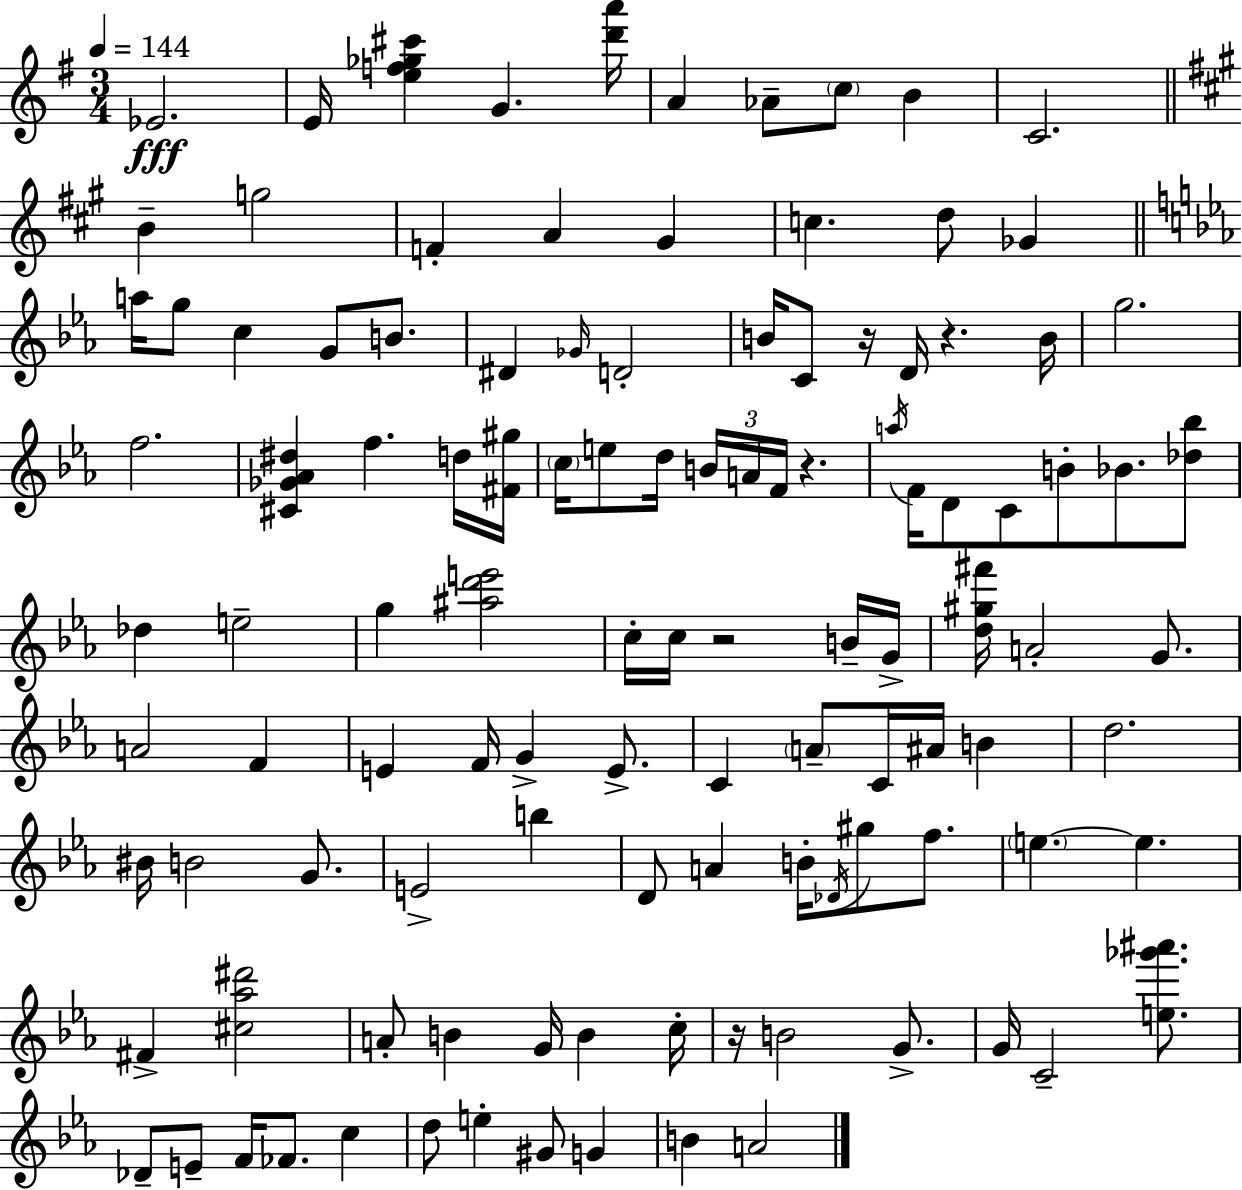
{
  \clef treble
  \numericTimeSignature
  \time 3/4
  \key e \minor
  \tempo 4 = 144
  ees'2.\fff | e'16 <e'' f'' ges'' cis'''>4 g'4. <d''' a'''>16 | a'4 aes'8-- \parenthesize c''8 b'4 | c'2. | \break \bar "||" \break \key a \major b'4-- g''2 | f'4-. a'4 gis'4 | c''4. d''8 ges'4 | \bar "||" \break \key c \minor a''16 g''8 c''4 g'8 b'8. | dis'4 \grace { ges'16 } d'2-. | b'16 c'8 r16 d'16 r4. b'16 | g''2. | \break f''2. | <cis' ges' aes' dis''>4 f''4. d''16 <fis' gis''>16 | \parenthesize c''16 e''8 d''16 \tuplet 3/2 { b'16 a'16 f'16 } r4. | \acciaccatura { a''16 } f'16 d'8 c'8 b'8-. bes'8. <des'' bes''>8 | \break des''4 e''2-- | g''4 <ais'' d''' e'''>2 | c''16-. c''16 r2 b'16-- g'16-> | <d'' gis'' fis'''>16 a'2-. g'8. | \break a'2 f'4 | e'4 f'16 g'4-> e'8.-> | c'4 \parenthesize a'8-- c'16 ais'16 b'4 | d''2. | \break bis'16 b'2 g'8. | e'2-> b''4 | d'8 a'4 b'16-. \acciaccatura { des'16 } gis''8 f''8. | \parenthesize e''4.~ e''4. | \break fis'4-> <cis'' aes'' dis'''>2 | a'8-. b'4 g'16 b'4 c''16-. | r16 b'2 g'8.-> | g'16 c'2-- <e'' ges''' ais'''>8. | \break des'8-- e'8-- f'16 fes'8. c''4 | d''8 e''4-. gis'8 g'4 | b'4 a'2 | \bar "|."
}